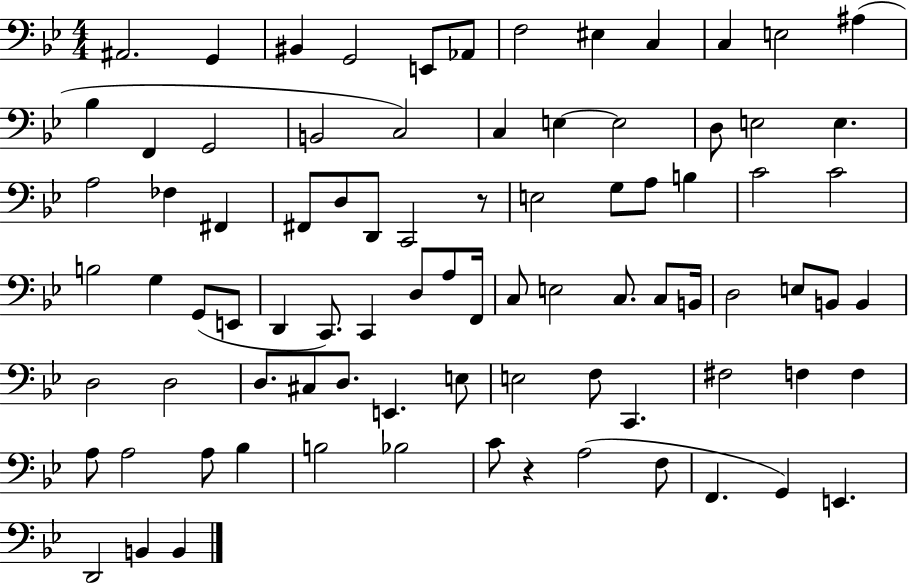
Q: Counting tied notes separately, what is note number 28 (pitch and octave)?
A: D3